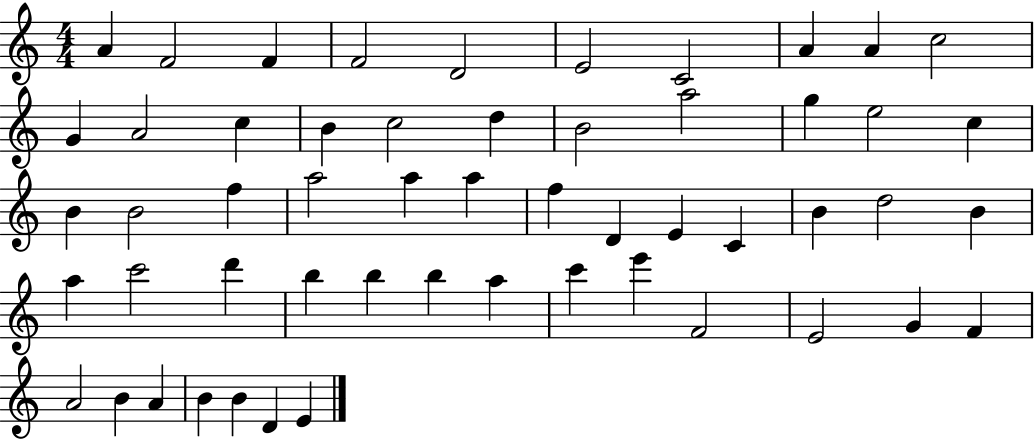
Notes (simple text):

A4/q F4/h F4/q F4/h D4/h E4/h C4/h A4/q A4/q C5/h G4/q A4/h C5/q B4/q C5/h D5/q B4/h A5/h G5/q E5/h C5/q B4/q B4/h F5/q A5/h A5/q A5/q F5/q D4/q E4/q C4/q B4/q D5/h B4/q A5/q C6/h D6/q B5/q B5/q B5/q A5/q C6/q E6/q F4/h E4/h G4/q F4/q A4/h B4/q A4/q B4/q B4/q D4/q E4/q